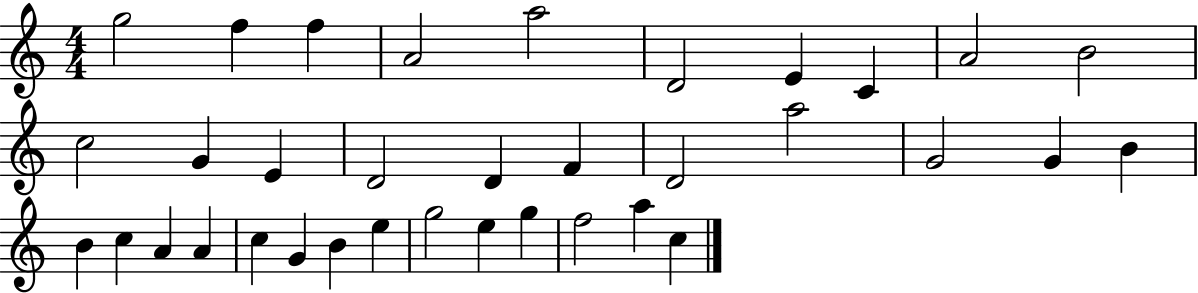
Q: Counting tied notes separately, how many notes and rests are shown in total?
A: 35